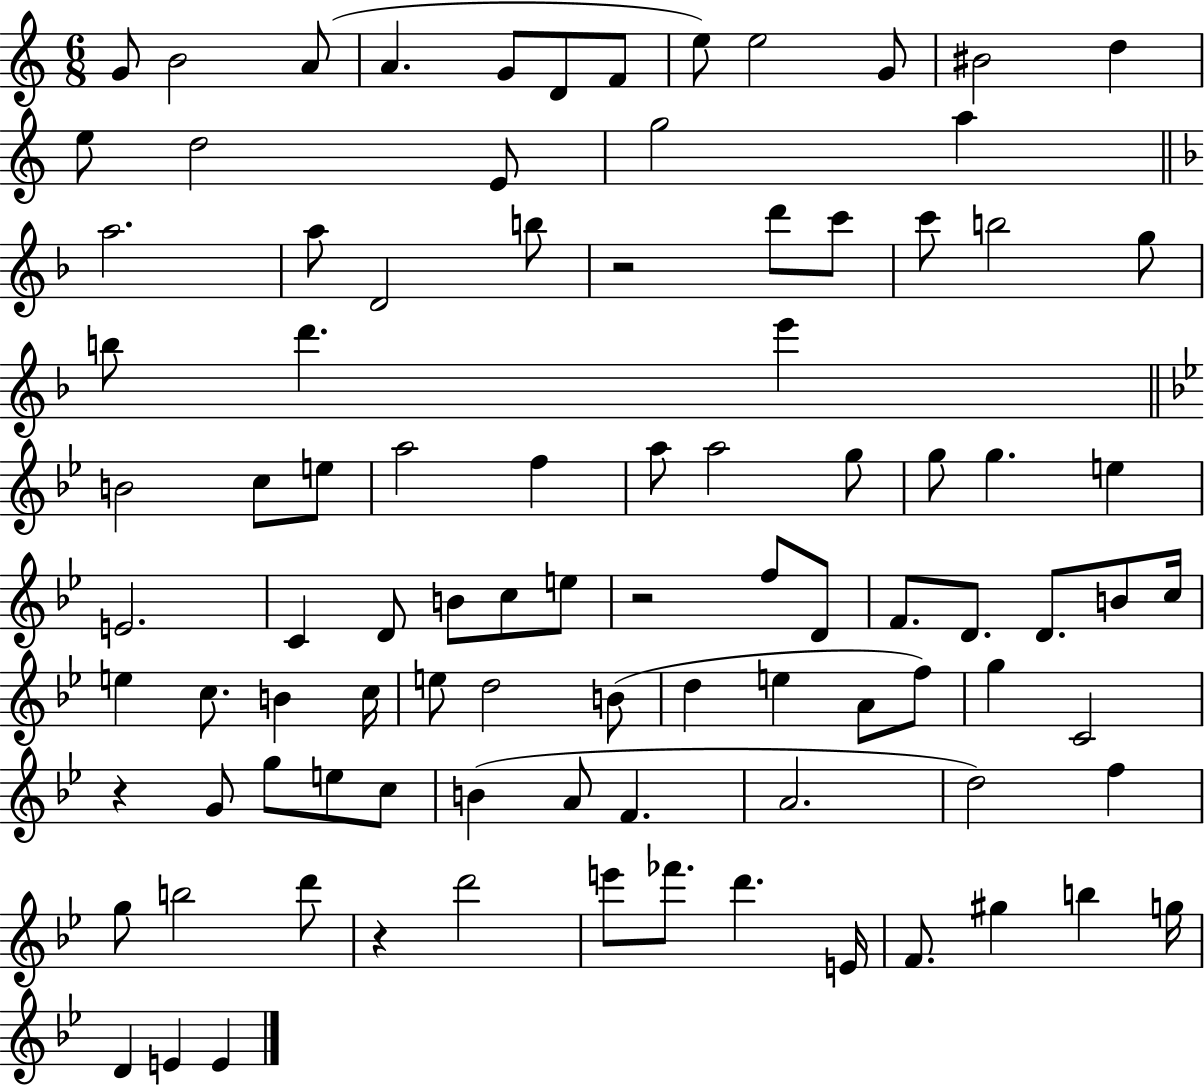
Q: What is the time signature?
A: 6/8